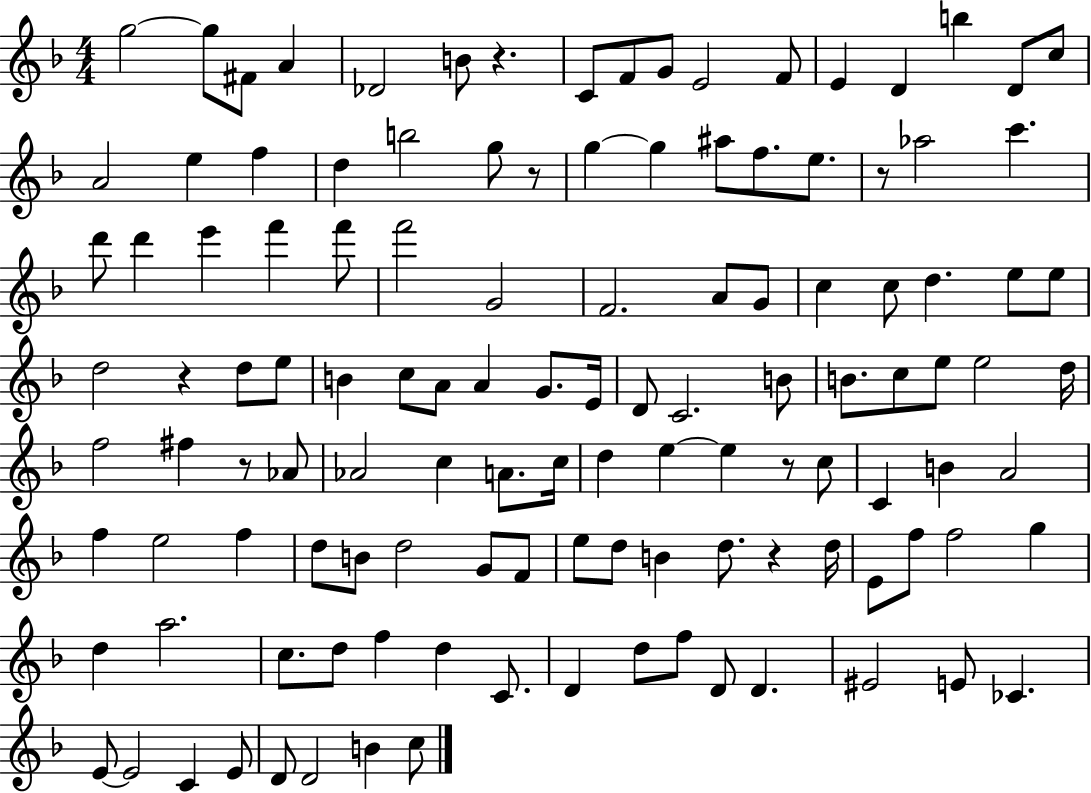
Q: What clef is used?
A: treble